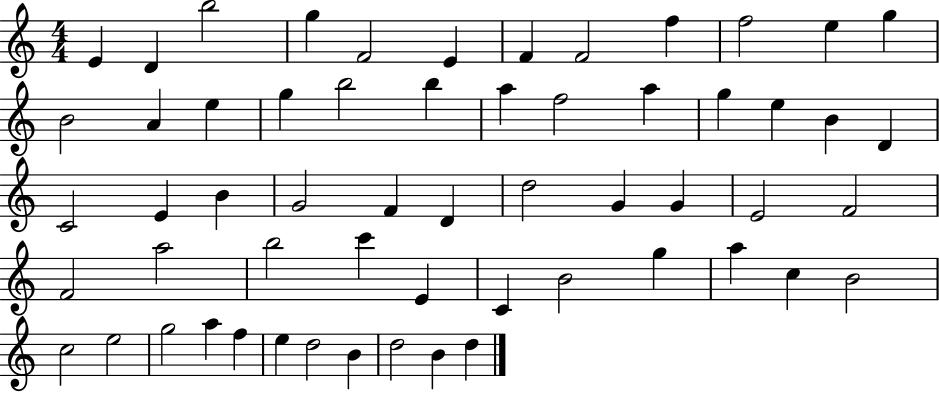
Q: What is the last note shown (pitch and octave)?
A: D5